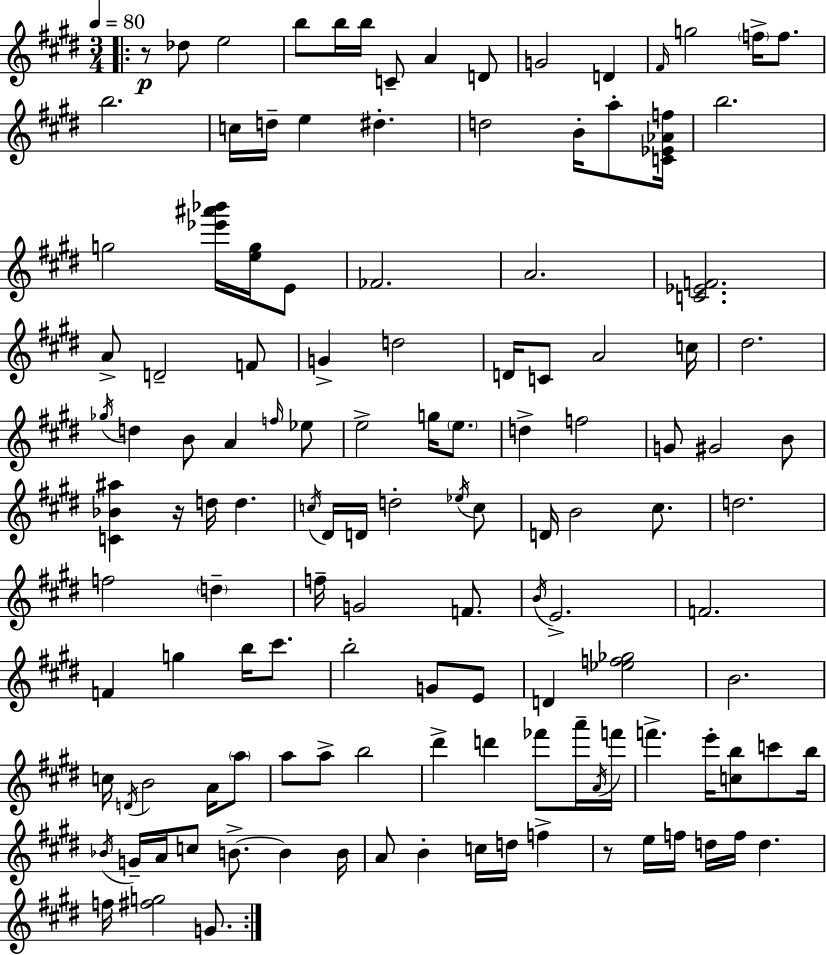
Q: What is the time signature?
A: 3/4